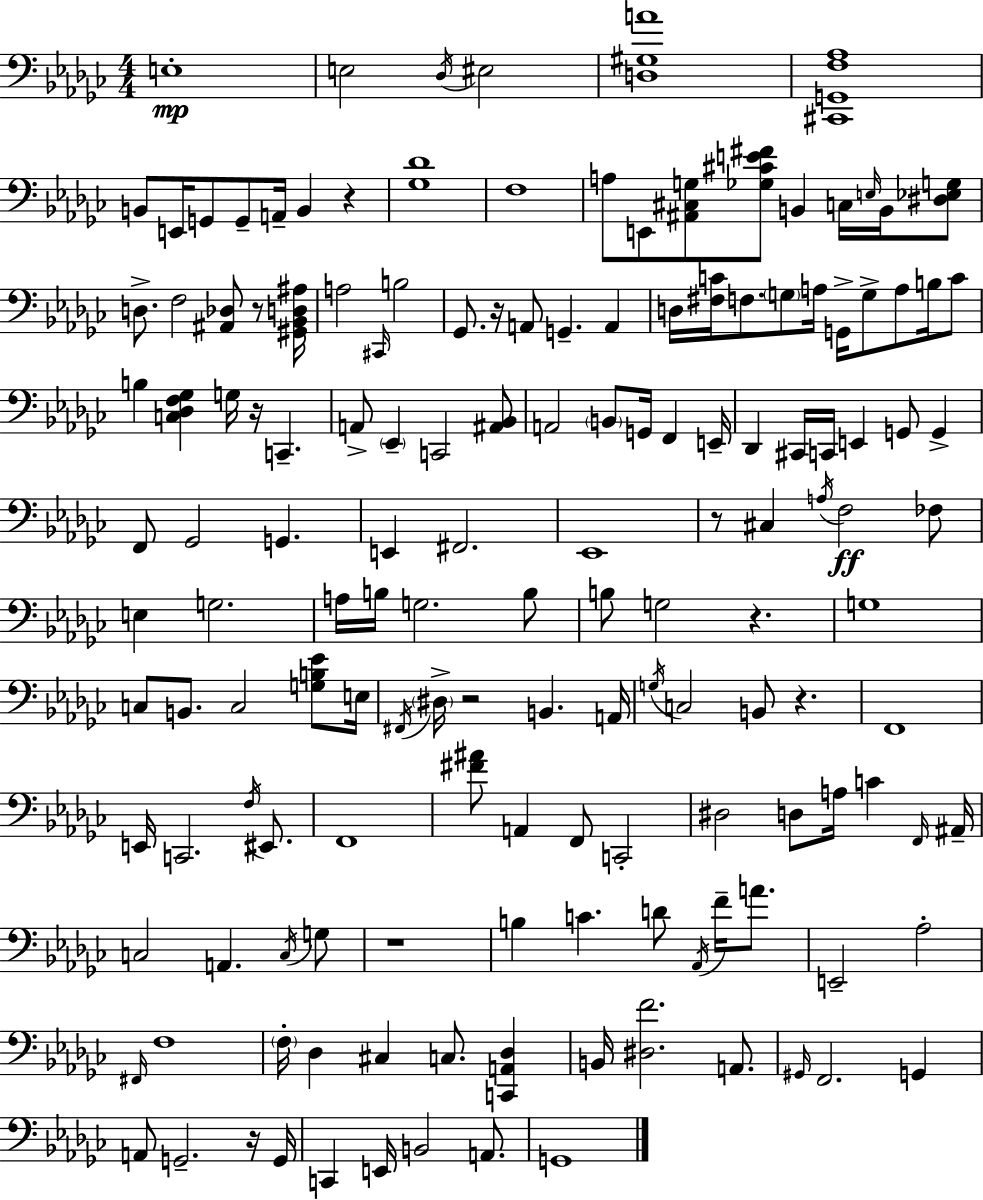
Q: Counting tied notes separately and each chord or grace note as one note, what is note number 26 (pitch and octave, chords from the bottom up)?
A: [A#2,Db3]